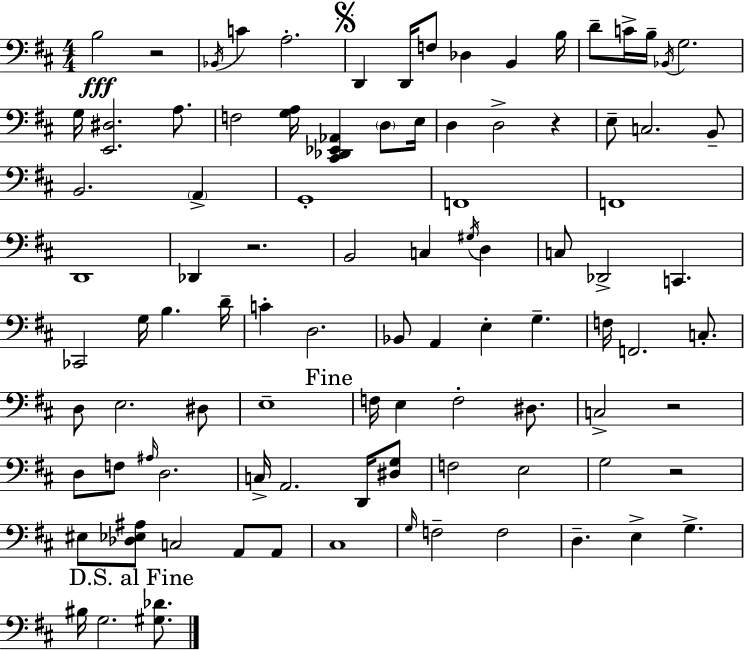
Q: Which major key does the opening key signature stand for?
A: D major